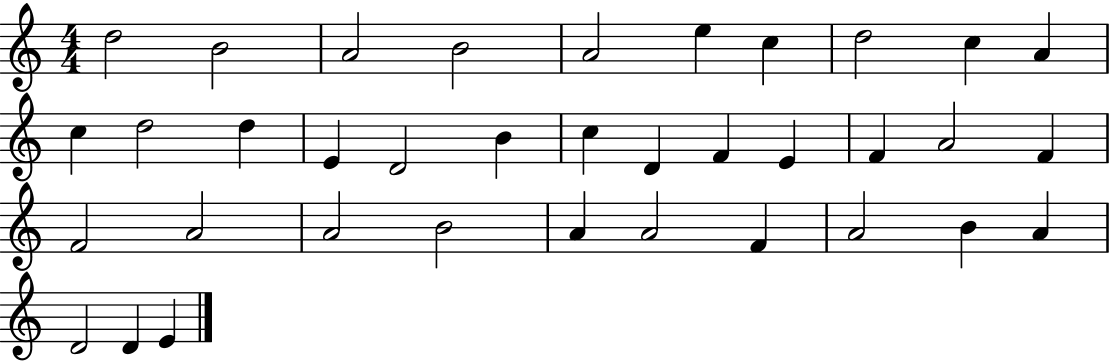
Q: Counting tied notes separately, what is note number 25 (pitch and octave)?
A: A4